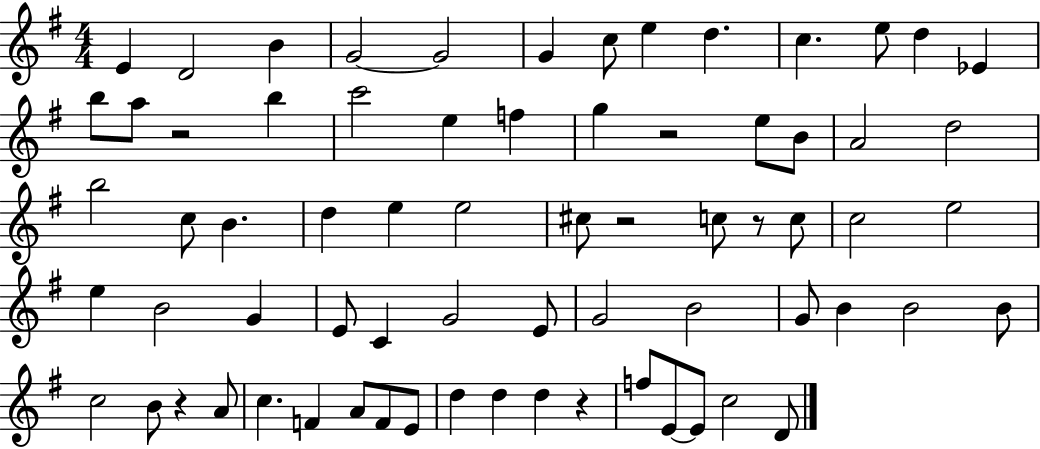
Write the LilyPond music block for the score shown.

{
  \clef treble
  \numericTimeSignature
  \time 4/4
  \key g \major
  e'4 d'2 b'4 | g'2~ g'2 | g'4 c''8 e''4 d''4. | c''4. e''8 d''4 ees'4 | \break b''8 a''8 r2 b''4 | c'''2 e''4 f''4 | g''4 r2 e''8 b'8 | a'2 d''2 | \break b''2 c''8 b'4. | d''4 e''4 e''2 | cis''8 r2 c''8 r8 c''8 | c''2 e''2 | \break e''4 b'2 g'4 | e'8 c'4 g'2 e'8 | g'2 b'2 | g'8 b'4 b'2 b'8 | \break c''2 b'8 r4 a'8 | c''4. f'4 a'8 f'8 e'8 | d''4 d''4 d''4 r4 | f''8 e'8~ e'8 c''2 d'8 | \break \bar "|."
}